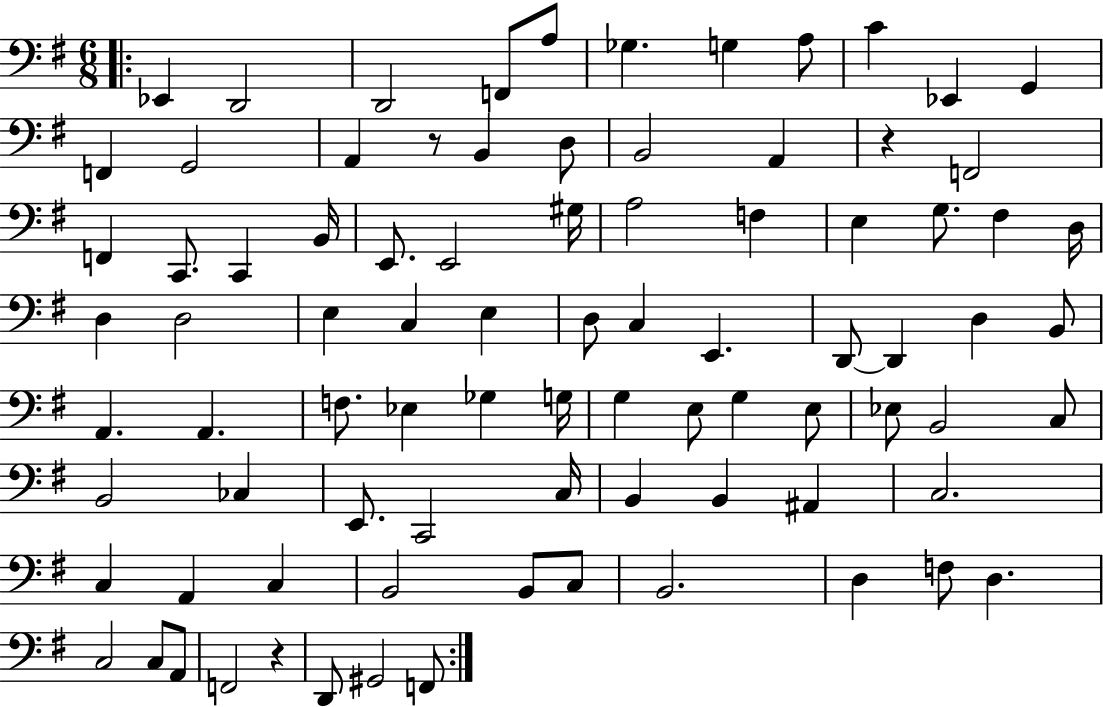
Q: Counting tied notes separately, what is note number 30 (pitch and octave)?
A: G3